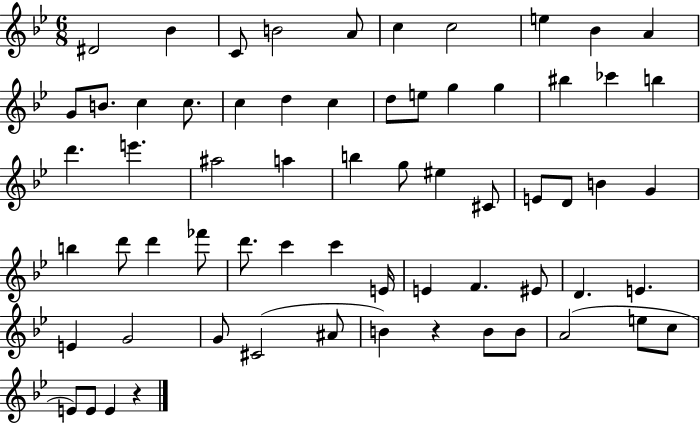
D#4/h Bb4/q C4/e B4/h A4/e C5/q C5/h E5/q Bb4/q A4/q G4/e B4/e. C5/q C5/e. C5/q D5/q C5/q D5/e E5/e G5/q G5/q B#5/q Cb6/q B5/q D6/q. E6/q. A#5/h A5/q B5/q G5/e E#5/q C#4/e E4/e D4/e B4/q G4/q B5/q D6/e D6/q Fb6/e D6/e. C6/q C6/q E4/s E4/q F4/q. E#4/e D4/q. E4/q. E4/q G4/h G4/e C#4/h A#4/e B4/q R/q B4/e B4/e A4/h E5/e C5/e E4/e E4/e E4/q R/q